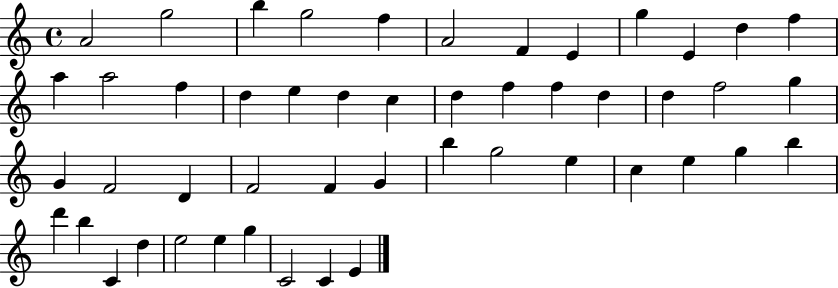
X:1
T:
M:C
L:1/8
K:C
A4 g4 | b2 g4 f2 | A4 F2 E2 | g2 E2 d2 f2 |
a2 a4 f2 | d2 e2 d2 c2 | d2 f2 f2 d2 | d2 f4 g2 |
G2 F4 D2 | F4 F2 G2 | b2 g4 e2 | c2 e2 g2 b2 |
d'2 b2 C2 d2 | e4 e2 g2 | C4 C2 E2 |]